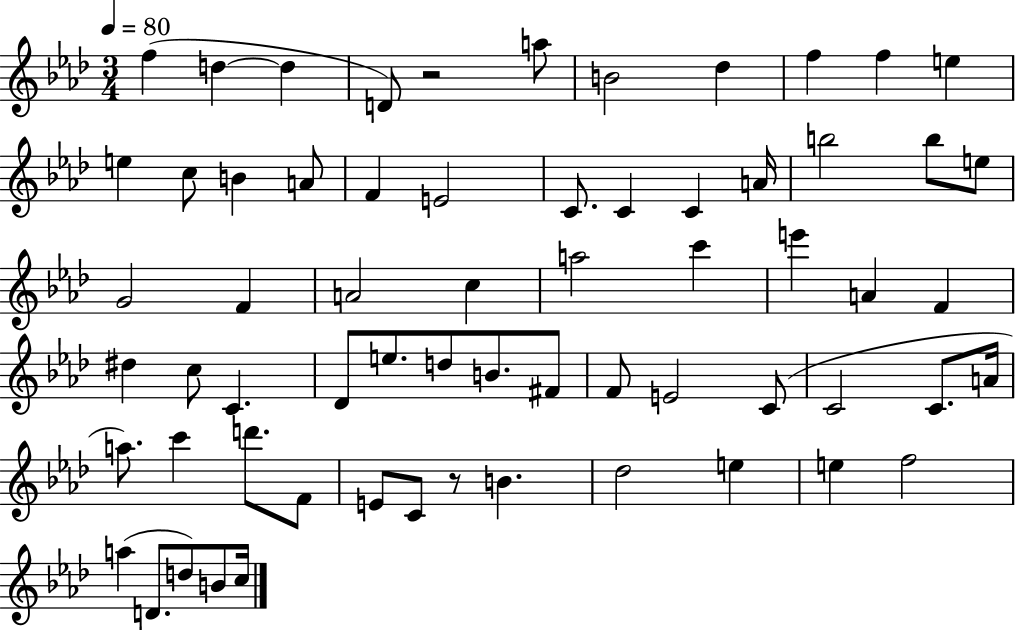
F5/q D5/q D5/q D4/e R/h A5/e B4/h Db5/q F5/q F5/q E5/q E5/q C5/e B4/q A4/e F4/q E4/h C4/e. C4/q C4/q A4/s B5/h B5/e E5/e G4/h F4/q A4/h C5/q A5/h C6/q E6/q A4/q F4/q D#5/q C5/e C4/q. Db4/e E5/e. D5/e B4/e. F#4/e F4/e E4/h C4/e C4/h C4/e. A4/s A5/e. C6/q D6/e. F4/e E4/e C4/e R/e B4/q. Db5/h E5/q E5/q F5/h A5/q D4/e. D5/e B4/e C5/s